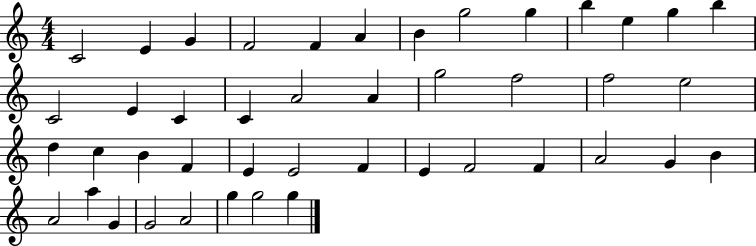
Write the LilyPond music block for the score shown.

{
  \clef treble
  \numericTimeSignature
  \time 4/4
  \key c \major
  c'2 e'4 g'4 | f'2 f'4 a'4 | b'4 g''2 g''4 | b''4 e''4 g''4 b''4 | \break c'2 e'4 c'4 | c'4 a'2 a'4 | g''2 f''2 | f''2 e''2 | \break d''4 c''4 b'4 f'4 | e'4 e'2 f'4 | e'4 f'2 f'4 | a'2 g'4 b'4 | \break a'2 a''4 g'4 | g'2 a'2 | g''4 g''2 g''4 | \bar "|."
}